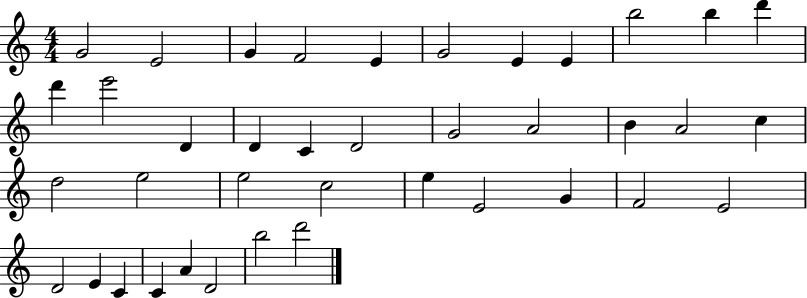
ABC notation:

X:1
T:
M:4/4
L:1/8
K:C
G4 E4 | G2 F4 E2 | G4 E2 E2 | b4 b2 d'2 |
d'2 e'4 D2 | D2 C2 D4 | G4 A4 | B2 A4 c2 |
d4 e4 | e4 c4 | e2 E4 G2 | F4 E4 |
D4 E2 C2 | C2 A2 D4 | b4 d'4 |]